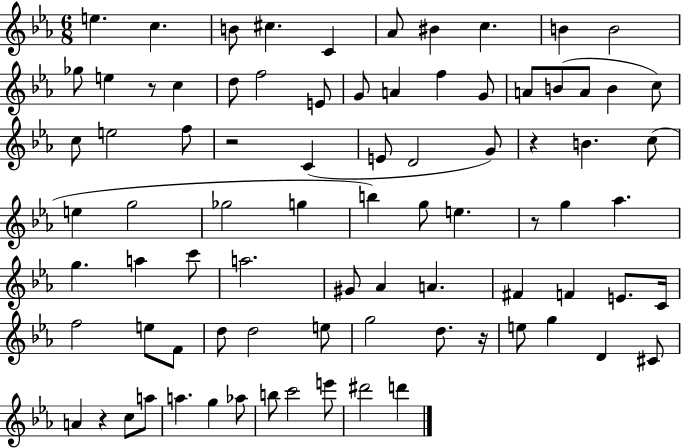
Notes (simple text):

E5/q. C5/q. B4/e C#5/q. C4/q Ab4/e B#4/q C5/q. B4/q B4/h Gb5/e E5/q R/e C5/q D5/e F5/h E4/e G4/e A4/q F5/q G4/e A4/e B4/e A4/e B4/q C5/e C5/e E5/h F5/e R/h C4/q E4/e D4/h G4/e R/q B4/q. C5/e E5/q G5/h Gb5/h G5/q B5/q G5/e E5/q. R/e G5/q Ab5/q. G5/q. A5/q C6/e A5/h. G#4/e Ab4/q A4/q. F#4/q F4/q E4/e. C4/s F5/h E5/e F4/e D5/e D5/h E5/e G5/h D5/e. R/s E5/e G5/q D4/q C#4/e A4/q R/q C5/e A5/e A5/q. G5/q Ab5/e B5/e C6/h E6/e D#6/h D6/q